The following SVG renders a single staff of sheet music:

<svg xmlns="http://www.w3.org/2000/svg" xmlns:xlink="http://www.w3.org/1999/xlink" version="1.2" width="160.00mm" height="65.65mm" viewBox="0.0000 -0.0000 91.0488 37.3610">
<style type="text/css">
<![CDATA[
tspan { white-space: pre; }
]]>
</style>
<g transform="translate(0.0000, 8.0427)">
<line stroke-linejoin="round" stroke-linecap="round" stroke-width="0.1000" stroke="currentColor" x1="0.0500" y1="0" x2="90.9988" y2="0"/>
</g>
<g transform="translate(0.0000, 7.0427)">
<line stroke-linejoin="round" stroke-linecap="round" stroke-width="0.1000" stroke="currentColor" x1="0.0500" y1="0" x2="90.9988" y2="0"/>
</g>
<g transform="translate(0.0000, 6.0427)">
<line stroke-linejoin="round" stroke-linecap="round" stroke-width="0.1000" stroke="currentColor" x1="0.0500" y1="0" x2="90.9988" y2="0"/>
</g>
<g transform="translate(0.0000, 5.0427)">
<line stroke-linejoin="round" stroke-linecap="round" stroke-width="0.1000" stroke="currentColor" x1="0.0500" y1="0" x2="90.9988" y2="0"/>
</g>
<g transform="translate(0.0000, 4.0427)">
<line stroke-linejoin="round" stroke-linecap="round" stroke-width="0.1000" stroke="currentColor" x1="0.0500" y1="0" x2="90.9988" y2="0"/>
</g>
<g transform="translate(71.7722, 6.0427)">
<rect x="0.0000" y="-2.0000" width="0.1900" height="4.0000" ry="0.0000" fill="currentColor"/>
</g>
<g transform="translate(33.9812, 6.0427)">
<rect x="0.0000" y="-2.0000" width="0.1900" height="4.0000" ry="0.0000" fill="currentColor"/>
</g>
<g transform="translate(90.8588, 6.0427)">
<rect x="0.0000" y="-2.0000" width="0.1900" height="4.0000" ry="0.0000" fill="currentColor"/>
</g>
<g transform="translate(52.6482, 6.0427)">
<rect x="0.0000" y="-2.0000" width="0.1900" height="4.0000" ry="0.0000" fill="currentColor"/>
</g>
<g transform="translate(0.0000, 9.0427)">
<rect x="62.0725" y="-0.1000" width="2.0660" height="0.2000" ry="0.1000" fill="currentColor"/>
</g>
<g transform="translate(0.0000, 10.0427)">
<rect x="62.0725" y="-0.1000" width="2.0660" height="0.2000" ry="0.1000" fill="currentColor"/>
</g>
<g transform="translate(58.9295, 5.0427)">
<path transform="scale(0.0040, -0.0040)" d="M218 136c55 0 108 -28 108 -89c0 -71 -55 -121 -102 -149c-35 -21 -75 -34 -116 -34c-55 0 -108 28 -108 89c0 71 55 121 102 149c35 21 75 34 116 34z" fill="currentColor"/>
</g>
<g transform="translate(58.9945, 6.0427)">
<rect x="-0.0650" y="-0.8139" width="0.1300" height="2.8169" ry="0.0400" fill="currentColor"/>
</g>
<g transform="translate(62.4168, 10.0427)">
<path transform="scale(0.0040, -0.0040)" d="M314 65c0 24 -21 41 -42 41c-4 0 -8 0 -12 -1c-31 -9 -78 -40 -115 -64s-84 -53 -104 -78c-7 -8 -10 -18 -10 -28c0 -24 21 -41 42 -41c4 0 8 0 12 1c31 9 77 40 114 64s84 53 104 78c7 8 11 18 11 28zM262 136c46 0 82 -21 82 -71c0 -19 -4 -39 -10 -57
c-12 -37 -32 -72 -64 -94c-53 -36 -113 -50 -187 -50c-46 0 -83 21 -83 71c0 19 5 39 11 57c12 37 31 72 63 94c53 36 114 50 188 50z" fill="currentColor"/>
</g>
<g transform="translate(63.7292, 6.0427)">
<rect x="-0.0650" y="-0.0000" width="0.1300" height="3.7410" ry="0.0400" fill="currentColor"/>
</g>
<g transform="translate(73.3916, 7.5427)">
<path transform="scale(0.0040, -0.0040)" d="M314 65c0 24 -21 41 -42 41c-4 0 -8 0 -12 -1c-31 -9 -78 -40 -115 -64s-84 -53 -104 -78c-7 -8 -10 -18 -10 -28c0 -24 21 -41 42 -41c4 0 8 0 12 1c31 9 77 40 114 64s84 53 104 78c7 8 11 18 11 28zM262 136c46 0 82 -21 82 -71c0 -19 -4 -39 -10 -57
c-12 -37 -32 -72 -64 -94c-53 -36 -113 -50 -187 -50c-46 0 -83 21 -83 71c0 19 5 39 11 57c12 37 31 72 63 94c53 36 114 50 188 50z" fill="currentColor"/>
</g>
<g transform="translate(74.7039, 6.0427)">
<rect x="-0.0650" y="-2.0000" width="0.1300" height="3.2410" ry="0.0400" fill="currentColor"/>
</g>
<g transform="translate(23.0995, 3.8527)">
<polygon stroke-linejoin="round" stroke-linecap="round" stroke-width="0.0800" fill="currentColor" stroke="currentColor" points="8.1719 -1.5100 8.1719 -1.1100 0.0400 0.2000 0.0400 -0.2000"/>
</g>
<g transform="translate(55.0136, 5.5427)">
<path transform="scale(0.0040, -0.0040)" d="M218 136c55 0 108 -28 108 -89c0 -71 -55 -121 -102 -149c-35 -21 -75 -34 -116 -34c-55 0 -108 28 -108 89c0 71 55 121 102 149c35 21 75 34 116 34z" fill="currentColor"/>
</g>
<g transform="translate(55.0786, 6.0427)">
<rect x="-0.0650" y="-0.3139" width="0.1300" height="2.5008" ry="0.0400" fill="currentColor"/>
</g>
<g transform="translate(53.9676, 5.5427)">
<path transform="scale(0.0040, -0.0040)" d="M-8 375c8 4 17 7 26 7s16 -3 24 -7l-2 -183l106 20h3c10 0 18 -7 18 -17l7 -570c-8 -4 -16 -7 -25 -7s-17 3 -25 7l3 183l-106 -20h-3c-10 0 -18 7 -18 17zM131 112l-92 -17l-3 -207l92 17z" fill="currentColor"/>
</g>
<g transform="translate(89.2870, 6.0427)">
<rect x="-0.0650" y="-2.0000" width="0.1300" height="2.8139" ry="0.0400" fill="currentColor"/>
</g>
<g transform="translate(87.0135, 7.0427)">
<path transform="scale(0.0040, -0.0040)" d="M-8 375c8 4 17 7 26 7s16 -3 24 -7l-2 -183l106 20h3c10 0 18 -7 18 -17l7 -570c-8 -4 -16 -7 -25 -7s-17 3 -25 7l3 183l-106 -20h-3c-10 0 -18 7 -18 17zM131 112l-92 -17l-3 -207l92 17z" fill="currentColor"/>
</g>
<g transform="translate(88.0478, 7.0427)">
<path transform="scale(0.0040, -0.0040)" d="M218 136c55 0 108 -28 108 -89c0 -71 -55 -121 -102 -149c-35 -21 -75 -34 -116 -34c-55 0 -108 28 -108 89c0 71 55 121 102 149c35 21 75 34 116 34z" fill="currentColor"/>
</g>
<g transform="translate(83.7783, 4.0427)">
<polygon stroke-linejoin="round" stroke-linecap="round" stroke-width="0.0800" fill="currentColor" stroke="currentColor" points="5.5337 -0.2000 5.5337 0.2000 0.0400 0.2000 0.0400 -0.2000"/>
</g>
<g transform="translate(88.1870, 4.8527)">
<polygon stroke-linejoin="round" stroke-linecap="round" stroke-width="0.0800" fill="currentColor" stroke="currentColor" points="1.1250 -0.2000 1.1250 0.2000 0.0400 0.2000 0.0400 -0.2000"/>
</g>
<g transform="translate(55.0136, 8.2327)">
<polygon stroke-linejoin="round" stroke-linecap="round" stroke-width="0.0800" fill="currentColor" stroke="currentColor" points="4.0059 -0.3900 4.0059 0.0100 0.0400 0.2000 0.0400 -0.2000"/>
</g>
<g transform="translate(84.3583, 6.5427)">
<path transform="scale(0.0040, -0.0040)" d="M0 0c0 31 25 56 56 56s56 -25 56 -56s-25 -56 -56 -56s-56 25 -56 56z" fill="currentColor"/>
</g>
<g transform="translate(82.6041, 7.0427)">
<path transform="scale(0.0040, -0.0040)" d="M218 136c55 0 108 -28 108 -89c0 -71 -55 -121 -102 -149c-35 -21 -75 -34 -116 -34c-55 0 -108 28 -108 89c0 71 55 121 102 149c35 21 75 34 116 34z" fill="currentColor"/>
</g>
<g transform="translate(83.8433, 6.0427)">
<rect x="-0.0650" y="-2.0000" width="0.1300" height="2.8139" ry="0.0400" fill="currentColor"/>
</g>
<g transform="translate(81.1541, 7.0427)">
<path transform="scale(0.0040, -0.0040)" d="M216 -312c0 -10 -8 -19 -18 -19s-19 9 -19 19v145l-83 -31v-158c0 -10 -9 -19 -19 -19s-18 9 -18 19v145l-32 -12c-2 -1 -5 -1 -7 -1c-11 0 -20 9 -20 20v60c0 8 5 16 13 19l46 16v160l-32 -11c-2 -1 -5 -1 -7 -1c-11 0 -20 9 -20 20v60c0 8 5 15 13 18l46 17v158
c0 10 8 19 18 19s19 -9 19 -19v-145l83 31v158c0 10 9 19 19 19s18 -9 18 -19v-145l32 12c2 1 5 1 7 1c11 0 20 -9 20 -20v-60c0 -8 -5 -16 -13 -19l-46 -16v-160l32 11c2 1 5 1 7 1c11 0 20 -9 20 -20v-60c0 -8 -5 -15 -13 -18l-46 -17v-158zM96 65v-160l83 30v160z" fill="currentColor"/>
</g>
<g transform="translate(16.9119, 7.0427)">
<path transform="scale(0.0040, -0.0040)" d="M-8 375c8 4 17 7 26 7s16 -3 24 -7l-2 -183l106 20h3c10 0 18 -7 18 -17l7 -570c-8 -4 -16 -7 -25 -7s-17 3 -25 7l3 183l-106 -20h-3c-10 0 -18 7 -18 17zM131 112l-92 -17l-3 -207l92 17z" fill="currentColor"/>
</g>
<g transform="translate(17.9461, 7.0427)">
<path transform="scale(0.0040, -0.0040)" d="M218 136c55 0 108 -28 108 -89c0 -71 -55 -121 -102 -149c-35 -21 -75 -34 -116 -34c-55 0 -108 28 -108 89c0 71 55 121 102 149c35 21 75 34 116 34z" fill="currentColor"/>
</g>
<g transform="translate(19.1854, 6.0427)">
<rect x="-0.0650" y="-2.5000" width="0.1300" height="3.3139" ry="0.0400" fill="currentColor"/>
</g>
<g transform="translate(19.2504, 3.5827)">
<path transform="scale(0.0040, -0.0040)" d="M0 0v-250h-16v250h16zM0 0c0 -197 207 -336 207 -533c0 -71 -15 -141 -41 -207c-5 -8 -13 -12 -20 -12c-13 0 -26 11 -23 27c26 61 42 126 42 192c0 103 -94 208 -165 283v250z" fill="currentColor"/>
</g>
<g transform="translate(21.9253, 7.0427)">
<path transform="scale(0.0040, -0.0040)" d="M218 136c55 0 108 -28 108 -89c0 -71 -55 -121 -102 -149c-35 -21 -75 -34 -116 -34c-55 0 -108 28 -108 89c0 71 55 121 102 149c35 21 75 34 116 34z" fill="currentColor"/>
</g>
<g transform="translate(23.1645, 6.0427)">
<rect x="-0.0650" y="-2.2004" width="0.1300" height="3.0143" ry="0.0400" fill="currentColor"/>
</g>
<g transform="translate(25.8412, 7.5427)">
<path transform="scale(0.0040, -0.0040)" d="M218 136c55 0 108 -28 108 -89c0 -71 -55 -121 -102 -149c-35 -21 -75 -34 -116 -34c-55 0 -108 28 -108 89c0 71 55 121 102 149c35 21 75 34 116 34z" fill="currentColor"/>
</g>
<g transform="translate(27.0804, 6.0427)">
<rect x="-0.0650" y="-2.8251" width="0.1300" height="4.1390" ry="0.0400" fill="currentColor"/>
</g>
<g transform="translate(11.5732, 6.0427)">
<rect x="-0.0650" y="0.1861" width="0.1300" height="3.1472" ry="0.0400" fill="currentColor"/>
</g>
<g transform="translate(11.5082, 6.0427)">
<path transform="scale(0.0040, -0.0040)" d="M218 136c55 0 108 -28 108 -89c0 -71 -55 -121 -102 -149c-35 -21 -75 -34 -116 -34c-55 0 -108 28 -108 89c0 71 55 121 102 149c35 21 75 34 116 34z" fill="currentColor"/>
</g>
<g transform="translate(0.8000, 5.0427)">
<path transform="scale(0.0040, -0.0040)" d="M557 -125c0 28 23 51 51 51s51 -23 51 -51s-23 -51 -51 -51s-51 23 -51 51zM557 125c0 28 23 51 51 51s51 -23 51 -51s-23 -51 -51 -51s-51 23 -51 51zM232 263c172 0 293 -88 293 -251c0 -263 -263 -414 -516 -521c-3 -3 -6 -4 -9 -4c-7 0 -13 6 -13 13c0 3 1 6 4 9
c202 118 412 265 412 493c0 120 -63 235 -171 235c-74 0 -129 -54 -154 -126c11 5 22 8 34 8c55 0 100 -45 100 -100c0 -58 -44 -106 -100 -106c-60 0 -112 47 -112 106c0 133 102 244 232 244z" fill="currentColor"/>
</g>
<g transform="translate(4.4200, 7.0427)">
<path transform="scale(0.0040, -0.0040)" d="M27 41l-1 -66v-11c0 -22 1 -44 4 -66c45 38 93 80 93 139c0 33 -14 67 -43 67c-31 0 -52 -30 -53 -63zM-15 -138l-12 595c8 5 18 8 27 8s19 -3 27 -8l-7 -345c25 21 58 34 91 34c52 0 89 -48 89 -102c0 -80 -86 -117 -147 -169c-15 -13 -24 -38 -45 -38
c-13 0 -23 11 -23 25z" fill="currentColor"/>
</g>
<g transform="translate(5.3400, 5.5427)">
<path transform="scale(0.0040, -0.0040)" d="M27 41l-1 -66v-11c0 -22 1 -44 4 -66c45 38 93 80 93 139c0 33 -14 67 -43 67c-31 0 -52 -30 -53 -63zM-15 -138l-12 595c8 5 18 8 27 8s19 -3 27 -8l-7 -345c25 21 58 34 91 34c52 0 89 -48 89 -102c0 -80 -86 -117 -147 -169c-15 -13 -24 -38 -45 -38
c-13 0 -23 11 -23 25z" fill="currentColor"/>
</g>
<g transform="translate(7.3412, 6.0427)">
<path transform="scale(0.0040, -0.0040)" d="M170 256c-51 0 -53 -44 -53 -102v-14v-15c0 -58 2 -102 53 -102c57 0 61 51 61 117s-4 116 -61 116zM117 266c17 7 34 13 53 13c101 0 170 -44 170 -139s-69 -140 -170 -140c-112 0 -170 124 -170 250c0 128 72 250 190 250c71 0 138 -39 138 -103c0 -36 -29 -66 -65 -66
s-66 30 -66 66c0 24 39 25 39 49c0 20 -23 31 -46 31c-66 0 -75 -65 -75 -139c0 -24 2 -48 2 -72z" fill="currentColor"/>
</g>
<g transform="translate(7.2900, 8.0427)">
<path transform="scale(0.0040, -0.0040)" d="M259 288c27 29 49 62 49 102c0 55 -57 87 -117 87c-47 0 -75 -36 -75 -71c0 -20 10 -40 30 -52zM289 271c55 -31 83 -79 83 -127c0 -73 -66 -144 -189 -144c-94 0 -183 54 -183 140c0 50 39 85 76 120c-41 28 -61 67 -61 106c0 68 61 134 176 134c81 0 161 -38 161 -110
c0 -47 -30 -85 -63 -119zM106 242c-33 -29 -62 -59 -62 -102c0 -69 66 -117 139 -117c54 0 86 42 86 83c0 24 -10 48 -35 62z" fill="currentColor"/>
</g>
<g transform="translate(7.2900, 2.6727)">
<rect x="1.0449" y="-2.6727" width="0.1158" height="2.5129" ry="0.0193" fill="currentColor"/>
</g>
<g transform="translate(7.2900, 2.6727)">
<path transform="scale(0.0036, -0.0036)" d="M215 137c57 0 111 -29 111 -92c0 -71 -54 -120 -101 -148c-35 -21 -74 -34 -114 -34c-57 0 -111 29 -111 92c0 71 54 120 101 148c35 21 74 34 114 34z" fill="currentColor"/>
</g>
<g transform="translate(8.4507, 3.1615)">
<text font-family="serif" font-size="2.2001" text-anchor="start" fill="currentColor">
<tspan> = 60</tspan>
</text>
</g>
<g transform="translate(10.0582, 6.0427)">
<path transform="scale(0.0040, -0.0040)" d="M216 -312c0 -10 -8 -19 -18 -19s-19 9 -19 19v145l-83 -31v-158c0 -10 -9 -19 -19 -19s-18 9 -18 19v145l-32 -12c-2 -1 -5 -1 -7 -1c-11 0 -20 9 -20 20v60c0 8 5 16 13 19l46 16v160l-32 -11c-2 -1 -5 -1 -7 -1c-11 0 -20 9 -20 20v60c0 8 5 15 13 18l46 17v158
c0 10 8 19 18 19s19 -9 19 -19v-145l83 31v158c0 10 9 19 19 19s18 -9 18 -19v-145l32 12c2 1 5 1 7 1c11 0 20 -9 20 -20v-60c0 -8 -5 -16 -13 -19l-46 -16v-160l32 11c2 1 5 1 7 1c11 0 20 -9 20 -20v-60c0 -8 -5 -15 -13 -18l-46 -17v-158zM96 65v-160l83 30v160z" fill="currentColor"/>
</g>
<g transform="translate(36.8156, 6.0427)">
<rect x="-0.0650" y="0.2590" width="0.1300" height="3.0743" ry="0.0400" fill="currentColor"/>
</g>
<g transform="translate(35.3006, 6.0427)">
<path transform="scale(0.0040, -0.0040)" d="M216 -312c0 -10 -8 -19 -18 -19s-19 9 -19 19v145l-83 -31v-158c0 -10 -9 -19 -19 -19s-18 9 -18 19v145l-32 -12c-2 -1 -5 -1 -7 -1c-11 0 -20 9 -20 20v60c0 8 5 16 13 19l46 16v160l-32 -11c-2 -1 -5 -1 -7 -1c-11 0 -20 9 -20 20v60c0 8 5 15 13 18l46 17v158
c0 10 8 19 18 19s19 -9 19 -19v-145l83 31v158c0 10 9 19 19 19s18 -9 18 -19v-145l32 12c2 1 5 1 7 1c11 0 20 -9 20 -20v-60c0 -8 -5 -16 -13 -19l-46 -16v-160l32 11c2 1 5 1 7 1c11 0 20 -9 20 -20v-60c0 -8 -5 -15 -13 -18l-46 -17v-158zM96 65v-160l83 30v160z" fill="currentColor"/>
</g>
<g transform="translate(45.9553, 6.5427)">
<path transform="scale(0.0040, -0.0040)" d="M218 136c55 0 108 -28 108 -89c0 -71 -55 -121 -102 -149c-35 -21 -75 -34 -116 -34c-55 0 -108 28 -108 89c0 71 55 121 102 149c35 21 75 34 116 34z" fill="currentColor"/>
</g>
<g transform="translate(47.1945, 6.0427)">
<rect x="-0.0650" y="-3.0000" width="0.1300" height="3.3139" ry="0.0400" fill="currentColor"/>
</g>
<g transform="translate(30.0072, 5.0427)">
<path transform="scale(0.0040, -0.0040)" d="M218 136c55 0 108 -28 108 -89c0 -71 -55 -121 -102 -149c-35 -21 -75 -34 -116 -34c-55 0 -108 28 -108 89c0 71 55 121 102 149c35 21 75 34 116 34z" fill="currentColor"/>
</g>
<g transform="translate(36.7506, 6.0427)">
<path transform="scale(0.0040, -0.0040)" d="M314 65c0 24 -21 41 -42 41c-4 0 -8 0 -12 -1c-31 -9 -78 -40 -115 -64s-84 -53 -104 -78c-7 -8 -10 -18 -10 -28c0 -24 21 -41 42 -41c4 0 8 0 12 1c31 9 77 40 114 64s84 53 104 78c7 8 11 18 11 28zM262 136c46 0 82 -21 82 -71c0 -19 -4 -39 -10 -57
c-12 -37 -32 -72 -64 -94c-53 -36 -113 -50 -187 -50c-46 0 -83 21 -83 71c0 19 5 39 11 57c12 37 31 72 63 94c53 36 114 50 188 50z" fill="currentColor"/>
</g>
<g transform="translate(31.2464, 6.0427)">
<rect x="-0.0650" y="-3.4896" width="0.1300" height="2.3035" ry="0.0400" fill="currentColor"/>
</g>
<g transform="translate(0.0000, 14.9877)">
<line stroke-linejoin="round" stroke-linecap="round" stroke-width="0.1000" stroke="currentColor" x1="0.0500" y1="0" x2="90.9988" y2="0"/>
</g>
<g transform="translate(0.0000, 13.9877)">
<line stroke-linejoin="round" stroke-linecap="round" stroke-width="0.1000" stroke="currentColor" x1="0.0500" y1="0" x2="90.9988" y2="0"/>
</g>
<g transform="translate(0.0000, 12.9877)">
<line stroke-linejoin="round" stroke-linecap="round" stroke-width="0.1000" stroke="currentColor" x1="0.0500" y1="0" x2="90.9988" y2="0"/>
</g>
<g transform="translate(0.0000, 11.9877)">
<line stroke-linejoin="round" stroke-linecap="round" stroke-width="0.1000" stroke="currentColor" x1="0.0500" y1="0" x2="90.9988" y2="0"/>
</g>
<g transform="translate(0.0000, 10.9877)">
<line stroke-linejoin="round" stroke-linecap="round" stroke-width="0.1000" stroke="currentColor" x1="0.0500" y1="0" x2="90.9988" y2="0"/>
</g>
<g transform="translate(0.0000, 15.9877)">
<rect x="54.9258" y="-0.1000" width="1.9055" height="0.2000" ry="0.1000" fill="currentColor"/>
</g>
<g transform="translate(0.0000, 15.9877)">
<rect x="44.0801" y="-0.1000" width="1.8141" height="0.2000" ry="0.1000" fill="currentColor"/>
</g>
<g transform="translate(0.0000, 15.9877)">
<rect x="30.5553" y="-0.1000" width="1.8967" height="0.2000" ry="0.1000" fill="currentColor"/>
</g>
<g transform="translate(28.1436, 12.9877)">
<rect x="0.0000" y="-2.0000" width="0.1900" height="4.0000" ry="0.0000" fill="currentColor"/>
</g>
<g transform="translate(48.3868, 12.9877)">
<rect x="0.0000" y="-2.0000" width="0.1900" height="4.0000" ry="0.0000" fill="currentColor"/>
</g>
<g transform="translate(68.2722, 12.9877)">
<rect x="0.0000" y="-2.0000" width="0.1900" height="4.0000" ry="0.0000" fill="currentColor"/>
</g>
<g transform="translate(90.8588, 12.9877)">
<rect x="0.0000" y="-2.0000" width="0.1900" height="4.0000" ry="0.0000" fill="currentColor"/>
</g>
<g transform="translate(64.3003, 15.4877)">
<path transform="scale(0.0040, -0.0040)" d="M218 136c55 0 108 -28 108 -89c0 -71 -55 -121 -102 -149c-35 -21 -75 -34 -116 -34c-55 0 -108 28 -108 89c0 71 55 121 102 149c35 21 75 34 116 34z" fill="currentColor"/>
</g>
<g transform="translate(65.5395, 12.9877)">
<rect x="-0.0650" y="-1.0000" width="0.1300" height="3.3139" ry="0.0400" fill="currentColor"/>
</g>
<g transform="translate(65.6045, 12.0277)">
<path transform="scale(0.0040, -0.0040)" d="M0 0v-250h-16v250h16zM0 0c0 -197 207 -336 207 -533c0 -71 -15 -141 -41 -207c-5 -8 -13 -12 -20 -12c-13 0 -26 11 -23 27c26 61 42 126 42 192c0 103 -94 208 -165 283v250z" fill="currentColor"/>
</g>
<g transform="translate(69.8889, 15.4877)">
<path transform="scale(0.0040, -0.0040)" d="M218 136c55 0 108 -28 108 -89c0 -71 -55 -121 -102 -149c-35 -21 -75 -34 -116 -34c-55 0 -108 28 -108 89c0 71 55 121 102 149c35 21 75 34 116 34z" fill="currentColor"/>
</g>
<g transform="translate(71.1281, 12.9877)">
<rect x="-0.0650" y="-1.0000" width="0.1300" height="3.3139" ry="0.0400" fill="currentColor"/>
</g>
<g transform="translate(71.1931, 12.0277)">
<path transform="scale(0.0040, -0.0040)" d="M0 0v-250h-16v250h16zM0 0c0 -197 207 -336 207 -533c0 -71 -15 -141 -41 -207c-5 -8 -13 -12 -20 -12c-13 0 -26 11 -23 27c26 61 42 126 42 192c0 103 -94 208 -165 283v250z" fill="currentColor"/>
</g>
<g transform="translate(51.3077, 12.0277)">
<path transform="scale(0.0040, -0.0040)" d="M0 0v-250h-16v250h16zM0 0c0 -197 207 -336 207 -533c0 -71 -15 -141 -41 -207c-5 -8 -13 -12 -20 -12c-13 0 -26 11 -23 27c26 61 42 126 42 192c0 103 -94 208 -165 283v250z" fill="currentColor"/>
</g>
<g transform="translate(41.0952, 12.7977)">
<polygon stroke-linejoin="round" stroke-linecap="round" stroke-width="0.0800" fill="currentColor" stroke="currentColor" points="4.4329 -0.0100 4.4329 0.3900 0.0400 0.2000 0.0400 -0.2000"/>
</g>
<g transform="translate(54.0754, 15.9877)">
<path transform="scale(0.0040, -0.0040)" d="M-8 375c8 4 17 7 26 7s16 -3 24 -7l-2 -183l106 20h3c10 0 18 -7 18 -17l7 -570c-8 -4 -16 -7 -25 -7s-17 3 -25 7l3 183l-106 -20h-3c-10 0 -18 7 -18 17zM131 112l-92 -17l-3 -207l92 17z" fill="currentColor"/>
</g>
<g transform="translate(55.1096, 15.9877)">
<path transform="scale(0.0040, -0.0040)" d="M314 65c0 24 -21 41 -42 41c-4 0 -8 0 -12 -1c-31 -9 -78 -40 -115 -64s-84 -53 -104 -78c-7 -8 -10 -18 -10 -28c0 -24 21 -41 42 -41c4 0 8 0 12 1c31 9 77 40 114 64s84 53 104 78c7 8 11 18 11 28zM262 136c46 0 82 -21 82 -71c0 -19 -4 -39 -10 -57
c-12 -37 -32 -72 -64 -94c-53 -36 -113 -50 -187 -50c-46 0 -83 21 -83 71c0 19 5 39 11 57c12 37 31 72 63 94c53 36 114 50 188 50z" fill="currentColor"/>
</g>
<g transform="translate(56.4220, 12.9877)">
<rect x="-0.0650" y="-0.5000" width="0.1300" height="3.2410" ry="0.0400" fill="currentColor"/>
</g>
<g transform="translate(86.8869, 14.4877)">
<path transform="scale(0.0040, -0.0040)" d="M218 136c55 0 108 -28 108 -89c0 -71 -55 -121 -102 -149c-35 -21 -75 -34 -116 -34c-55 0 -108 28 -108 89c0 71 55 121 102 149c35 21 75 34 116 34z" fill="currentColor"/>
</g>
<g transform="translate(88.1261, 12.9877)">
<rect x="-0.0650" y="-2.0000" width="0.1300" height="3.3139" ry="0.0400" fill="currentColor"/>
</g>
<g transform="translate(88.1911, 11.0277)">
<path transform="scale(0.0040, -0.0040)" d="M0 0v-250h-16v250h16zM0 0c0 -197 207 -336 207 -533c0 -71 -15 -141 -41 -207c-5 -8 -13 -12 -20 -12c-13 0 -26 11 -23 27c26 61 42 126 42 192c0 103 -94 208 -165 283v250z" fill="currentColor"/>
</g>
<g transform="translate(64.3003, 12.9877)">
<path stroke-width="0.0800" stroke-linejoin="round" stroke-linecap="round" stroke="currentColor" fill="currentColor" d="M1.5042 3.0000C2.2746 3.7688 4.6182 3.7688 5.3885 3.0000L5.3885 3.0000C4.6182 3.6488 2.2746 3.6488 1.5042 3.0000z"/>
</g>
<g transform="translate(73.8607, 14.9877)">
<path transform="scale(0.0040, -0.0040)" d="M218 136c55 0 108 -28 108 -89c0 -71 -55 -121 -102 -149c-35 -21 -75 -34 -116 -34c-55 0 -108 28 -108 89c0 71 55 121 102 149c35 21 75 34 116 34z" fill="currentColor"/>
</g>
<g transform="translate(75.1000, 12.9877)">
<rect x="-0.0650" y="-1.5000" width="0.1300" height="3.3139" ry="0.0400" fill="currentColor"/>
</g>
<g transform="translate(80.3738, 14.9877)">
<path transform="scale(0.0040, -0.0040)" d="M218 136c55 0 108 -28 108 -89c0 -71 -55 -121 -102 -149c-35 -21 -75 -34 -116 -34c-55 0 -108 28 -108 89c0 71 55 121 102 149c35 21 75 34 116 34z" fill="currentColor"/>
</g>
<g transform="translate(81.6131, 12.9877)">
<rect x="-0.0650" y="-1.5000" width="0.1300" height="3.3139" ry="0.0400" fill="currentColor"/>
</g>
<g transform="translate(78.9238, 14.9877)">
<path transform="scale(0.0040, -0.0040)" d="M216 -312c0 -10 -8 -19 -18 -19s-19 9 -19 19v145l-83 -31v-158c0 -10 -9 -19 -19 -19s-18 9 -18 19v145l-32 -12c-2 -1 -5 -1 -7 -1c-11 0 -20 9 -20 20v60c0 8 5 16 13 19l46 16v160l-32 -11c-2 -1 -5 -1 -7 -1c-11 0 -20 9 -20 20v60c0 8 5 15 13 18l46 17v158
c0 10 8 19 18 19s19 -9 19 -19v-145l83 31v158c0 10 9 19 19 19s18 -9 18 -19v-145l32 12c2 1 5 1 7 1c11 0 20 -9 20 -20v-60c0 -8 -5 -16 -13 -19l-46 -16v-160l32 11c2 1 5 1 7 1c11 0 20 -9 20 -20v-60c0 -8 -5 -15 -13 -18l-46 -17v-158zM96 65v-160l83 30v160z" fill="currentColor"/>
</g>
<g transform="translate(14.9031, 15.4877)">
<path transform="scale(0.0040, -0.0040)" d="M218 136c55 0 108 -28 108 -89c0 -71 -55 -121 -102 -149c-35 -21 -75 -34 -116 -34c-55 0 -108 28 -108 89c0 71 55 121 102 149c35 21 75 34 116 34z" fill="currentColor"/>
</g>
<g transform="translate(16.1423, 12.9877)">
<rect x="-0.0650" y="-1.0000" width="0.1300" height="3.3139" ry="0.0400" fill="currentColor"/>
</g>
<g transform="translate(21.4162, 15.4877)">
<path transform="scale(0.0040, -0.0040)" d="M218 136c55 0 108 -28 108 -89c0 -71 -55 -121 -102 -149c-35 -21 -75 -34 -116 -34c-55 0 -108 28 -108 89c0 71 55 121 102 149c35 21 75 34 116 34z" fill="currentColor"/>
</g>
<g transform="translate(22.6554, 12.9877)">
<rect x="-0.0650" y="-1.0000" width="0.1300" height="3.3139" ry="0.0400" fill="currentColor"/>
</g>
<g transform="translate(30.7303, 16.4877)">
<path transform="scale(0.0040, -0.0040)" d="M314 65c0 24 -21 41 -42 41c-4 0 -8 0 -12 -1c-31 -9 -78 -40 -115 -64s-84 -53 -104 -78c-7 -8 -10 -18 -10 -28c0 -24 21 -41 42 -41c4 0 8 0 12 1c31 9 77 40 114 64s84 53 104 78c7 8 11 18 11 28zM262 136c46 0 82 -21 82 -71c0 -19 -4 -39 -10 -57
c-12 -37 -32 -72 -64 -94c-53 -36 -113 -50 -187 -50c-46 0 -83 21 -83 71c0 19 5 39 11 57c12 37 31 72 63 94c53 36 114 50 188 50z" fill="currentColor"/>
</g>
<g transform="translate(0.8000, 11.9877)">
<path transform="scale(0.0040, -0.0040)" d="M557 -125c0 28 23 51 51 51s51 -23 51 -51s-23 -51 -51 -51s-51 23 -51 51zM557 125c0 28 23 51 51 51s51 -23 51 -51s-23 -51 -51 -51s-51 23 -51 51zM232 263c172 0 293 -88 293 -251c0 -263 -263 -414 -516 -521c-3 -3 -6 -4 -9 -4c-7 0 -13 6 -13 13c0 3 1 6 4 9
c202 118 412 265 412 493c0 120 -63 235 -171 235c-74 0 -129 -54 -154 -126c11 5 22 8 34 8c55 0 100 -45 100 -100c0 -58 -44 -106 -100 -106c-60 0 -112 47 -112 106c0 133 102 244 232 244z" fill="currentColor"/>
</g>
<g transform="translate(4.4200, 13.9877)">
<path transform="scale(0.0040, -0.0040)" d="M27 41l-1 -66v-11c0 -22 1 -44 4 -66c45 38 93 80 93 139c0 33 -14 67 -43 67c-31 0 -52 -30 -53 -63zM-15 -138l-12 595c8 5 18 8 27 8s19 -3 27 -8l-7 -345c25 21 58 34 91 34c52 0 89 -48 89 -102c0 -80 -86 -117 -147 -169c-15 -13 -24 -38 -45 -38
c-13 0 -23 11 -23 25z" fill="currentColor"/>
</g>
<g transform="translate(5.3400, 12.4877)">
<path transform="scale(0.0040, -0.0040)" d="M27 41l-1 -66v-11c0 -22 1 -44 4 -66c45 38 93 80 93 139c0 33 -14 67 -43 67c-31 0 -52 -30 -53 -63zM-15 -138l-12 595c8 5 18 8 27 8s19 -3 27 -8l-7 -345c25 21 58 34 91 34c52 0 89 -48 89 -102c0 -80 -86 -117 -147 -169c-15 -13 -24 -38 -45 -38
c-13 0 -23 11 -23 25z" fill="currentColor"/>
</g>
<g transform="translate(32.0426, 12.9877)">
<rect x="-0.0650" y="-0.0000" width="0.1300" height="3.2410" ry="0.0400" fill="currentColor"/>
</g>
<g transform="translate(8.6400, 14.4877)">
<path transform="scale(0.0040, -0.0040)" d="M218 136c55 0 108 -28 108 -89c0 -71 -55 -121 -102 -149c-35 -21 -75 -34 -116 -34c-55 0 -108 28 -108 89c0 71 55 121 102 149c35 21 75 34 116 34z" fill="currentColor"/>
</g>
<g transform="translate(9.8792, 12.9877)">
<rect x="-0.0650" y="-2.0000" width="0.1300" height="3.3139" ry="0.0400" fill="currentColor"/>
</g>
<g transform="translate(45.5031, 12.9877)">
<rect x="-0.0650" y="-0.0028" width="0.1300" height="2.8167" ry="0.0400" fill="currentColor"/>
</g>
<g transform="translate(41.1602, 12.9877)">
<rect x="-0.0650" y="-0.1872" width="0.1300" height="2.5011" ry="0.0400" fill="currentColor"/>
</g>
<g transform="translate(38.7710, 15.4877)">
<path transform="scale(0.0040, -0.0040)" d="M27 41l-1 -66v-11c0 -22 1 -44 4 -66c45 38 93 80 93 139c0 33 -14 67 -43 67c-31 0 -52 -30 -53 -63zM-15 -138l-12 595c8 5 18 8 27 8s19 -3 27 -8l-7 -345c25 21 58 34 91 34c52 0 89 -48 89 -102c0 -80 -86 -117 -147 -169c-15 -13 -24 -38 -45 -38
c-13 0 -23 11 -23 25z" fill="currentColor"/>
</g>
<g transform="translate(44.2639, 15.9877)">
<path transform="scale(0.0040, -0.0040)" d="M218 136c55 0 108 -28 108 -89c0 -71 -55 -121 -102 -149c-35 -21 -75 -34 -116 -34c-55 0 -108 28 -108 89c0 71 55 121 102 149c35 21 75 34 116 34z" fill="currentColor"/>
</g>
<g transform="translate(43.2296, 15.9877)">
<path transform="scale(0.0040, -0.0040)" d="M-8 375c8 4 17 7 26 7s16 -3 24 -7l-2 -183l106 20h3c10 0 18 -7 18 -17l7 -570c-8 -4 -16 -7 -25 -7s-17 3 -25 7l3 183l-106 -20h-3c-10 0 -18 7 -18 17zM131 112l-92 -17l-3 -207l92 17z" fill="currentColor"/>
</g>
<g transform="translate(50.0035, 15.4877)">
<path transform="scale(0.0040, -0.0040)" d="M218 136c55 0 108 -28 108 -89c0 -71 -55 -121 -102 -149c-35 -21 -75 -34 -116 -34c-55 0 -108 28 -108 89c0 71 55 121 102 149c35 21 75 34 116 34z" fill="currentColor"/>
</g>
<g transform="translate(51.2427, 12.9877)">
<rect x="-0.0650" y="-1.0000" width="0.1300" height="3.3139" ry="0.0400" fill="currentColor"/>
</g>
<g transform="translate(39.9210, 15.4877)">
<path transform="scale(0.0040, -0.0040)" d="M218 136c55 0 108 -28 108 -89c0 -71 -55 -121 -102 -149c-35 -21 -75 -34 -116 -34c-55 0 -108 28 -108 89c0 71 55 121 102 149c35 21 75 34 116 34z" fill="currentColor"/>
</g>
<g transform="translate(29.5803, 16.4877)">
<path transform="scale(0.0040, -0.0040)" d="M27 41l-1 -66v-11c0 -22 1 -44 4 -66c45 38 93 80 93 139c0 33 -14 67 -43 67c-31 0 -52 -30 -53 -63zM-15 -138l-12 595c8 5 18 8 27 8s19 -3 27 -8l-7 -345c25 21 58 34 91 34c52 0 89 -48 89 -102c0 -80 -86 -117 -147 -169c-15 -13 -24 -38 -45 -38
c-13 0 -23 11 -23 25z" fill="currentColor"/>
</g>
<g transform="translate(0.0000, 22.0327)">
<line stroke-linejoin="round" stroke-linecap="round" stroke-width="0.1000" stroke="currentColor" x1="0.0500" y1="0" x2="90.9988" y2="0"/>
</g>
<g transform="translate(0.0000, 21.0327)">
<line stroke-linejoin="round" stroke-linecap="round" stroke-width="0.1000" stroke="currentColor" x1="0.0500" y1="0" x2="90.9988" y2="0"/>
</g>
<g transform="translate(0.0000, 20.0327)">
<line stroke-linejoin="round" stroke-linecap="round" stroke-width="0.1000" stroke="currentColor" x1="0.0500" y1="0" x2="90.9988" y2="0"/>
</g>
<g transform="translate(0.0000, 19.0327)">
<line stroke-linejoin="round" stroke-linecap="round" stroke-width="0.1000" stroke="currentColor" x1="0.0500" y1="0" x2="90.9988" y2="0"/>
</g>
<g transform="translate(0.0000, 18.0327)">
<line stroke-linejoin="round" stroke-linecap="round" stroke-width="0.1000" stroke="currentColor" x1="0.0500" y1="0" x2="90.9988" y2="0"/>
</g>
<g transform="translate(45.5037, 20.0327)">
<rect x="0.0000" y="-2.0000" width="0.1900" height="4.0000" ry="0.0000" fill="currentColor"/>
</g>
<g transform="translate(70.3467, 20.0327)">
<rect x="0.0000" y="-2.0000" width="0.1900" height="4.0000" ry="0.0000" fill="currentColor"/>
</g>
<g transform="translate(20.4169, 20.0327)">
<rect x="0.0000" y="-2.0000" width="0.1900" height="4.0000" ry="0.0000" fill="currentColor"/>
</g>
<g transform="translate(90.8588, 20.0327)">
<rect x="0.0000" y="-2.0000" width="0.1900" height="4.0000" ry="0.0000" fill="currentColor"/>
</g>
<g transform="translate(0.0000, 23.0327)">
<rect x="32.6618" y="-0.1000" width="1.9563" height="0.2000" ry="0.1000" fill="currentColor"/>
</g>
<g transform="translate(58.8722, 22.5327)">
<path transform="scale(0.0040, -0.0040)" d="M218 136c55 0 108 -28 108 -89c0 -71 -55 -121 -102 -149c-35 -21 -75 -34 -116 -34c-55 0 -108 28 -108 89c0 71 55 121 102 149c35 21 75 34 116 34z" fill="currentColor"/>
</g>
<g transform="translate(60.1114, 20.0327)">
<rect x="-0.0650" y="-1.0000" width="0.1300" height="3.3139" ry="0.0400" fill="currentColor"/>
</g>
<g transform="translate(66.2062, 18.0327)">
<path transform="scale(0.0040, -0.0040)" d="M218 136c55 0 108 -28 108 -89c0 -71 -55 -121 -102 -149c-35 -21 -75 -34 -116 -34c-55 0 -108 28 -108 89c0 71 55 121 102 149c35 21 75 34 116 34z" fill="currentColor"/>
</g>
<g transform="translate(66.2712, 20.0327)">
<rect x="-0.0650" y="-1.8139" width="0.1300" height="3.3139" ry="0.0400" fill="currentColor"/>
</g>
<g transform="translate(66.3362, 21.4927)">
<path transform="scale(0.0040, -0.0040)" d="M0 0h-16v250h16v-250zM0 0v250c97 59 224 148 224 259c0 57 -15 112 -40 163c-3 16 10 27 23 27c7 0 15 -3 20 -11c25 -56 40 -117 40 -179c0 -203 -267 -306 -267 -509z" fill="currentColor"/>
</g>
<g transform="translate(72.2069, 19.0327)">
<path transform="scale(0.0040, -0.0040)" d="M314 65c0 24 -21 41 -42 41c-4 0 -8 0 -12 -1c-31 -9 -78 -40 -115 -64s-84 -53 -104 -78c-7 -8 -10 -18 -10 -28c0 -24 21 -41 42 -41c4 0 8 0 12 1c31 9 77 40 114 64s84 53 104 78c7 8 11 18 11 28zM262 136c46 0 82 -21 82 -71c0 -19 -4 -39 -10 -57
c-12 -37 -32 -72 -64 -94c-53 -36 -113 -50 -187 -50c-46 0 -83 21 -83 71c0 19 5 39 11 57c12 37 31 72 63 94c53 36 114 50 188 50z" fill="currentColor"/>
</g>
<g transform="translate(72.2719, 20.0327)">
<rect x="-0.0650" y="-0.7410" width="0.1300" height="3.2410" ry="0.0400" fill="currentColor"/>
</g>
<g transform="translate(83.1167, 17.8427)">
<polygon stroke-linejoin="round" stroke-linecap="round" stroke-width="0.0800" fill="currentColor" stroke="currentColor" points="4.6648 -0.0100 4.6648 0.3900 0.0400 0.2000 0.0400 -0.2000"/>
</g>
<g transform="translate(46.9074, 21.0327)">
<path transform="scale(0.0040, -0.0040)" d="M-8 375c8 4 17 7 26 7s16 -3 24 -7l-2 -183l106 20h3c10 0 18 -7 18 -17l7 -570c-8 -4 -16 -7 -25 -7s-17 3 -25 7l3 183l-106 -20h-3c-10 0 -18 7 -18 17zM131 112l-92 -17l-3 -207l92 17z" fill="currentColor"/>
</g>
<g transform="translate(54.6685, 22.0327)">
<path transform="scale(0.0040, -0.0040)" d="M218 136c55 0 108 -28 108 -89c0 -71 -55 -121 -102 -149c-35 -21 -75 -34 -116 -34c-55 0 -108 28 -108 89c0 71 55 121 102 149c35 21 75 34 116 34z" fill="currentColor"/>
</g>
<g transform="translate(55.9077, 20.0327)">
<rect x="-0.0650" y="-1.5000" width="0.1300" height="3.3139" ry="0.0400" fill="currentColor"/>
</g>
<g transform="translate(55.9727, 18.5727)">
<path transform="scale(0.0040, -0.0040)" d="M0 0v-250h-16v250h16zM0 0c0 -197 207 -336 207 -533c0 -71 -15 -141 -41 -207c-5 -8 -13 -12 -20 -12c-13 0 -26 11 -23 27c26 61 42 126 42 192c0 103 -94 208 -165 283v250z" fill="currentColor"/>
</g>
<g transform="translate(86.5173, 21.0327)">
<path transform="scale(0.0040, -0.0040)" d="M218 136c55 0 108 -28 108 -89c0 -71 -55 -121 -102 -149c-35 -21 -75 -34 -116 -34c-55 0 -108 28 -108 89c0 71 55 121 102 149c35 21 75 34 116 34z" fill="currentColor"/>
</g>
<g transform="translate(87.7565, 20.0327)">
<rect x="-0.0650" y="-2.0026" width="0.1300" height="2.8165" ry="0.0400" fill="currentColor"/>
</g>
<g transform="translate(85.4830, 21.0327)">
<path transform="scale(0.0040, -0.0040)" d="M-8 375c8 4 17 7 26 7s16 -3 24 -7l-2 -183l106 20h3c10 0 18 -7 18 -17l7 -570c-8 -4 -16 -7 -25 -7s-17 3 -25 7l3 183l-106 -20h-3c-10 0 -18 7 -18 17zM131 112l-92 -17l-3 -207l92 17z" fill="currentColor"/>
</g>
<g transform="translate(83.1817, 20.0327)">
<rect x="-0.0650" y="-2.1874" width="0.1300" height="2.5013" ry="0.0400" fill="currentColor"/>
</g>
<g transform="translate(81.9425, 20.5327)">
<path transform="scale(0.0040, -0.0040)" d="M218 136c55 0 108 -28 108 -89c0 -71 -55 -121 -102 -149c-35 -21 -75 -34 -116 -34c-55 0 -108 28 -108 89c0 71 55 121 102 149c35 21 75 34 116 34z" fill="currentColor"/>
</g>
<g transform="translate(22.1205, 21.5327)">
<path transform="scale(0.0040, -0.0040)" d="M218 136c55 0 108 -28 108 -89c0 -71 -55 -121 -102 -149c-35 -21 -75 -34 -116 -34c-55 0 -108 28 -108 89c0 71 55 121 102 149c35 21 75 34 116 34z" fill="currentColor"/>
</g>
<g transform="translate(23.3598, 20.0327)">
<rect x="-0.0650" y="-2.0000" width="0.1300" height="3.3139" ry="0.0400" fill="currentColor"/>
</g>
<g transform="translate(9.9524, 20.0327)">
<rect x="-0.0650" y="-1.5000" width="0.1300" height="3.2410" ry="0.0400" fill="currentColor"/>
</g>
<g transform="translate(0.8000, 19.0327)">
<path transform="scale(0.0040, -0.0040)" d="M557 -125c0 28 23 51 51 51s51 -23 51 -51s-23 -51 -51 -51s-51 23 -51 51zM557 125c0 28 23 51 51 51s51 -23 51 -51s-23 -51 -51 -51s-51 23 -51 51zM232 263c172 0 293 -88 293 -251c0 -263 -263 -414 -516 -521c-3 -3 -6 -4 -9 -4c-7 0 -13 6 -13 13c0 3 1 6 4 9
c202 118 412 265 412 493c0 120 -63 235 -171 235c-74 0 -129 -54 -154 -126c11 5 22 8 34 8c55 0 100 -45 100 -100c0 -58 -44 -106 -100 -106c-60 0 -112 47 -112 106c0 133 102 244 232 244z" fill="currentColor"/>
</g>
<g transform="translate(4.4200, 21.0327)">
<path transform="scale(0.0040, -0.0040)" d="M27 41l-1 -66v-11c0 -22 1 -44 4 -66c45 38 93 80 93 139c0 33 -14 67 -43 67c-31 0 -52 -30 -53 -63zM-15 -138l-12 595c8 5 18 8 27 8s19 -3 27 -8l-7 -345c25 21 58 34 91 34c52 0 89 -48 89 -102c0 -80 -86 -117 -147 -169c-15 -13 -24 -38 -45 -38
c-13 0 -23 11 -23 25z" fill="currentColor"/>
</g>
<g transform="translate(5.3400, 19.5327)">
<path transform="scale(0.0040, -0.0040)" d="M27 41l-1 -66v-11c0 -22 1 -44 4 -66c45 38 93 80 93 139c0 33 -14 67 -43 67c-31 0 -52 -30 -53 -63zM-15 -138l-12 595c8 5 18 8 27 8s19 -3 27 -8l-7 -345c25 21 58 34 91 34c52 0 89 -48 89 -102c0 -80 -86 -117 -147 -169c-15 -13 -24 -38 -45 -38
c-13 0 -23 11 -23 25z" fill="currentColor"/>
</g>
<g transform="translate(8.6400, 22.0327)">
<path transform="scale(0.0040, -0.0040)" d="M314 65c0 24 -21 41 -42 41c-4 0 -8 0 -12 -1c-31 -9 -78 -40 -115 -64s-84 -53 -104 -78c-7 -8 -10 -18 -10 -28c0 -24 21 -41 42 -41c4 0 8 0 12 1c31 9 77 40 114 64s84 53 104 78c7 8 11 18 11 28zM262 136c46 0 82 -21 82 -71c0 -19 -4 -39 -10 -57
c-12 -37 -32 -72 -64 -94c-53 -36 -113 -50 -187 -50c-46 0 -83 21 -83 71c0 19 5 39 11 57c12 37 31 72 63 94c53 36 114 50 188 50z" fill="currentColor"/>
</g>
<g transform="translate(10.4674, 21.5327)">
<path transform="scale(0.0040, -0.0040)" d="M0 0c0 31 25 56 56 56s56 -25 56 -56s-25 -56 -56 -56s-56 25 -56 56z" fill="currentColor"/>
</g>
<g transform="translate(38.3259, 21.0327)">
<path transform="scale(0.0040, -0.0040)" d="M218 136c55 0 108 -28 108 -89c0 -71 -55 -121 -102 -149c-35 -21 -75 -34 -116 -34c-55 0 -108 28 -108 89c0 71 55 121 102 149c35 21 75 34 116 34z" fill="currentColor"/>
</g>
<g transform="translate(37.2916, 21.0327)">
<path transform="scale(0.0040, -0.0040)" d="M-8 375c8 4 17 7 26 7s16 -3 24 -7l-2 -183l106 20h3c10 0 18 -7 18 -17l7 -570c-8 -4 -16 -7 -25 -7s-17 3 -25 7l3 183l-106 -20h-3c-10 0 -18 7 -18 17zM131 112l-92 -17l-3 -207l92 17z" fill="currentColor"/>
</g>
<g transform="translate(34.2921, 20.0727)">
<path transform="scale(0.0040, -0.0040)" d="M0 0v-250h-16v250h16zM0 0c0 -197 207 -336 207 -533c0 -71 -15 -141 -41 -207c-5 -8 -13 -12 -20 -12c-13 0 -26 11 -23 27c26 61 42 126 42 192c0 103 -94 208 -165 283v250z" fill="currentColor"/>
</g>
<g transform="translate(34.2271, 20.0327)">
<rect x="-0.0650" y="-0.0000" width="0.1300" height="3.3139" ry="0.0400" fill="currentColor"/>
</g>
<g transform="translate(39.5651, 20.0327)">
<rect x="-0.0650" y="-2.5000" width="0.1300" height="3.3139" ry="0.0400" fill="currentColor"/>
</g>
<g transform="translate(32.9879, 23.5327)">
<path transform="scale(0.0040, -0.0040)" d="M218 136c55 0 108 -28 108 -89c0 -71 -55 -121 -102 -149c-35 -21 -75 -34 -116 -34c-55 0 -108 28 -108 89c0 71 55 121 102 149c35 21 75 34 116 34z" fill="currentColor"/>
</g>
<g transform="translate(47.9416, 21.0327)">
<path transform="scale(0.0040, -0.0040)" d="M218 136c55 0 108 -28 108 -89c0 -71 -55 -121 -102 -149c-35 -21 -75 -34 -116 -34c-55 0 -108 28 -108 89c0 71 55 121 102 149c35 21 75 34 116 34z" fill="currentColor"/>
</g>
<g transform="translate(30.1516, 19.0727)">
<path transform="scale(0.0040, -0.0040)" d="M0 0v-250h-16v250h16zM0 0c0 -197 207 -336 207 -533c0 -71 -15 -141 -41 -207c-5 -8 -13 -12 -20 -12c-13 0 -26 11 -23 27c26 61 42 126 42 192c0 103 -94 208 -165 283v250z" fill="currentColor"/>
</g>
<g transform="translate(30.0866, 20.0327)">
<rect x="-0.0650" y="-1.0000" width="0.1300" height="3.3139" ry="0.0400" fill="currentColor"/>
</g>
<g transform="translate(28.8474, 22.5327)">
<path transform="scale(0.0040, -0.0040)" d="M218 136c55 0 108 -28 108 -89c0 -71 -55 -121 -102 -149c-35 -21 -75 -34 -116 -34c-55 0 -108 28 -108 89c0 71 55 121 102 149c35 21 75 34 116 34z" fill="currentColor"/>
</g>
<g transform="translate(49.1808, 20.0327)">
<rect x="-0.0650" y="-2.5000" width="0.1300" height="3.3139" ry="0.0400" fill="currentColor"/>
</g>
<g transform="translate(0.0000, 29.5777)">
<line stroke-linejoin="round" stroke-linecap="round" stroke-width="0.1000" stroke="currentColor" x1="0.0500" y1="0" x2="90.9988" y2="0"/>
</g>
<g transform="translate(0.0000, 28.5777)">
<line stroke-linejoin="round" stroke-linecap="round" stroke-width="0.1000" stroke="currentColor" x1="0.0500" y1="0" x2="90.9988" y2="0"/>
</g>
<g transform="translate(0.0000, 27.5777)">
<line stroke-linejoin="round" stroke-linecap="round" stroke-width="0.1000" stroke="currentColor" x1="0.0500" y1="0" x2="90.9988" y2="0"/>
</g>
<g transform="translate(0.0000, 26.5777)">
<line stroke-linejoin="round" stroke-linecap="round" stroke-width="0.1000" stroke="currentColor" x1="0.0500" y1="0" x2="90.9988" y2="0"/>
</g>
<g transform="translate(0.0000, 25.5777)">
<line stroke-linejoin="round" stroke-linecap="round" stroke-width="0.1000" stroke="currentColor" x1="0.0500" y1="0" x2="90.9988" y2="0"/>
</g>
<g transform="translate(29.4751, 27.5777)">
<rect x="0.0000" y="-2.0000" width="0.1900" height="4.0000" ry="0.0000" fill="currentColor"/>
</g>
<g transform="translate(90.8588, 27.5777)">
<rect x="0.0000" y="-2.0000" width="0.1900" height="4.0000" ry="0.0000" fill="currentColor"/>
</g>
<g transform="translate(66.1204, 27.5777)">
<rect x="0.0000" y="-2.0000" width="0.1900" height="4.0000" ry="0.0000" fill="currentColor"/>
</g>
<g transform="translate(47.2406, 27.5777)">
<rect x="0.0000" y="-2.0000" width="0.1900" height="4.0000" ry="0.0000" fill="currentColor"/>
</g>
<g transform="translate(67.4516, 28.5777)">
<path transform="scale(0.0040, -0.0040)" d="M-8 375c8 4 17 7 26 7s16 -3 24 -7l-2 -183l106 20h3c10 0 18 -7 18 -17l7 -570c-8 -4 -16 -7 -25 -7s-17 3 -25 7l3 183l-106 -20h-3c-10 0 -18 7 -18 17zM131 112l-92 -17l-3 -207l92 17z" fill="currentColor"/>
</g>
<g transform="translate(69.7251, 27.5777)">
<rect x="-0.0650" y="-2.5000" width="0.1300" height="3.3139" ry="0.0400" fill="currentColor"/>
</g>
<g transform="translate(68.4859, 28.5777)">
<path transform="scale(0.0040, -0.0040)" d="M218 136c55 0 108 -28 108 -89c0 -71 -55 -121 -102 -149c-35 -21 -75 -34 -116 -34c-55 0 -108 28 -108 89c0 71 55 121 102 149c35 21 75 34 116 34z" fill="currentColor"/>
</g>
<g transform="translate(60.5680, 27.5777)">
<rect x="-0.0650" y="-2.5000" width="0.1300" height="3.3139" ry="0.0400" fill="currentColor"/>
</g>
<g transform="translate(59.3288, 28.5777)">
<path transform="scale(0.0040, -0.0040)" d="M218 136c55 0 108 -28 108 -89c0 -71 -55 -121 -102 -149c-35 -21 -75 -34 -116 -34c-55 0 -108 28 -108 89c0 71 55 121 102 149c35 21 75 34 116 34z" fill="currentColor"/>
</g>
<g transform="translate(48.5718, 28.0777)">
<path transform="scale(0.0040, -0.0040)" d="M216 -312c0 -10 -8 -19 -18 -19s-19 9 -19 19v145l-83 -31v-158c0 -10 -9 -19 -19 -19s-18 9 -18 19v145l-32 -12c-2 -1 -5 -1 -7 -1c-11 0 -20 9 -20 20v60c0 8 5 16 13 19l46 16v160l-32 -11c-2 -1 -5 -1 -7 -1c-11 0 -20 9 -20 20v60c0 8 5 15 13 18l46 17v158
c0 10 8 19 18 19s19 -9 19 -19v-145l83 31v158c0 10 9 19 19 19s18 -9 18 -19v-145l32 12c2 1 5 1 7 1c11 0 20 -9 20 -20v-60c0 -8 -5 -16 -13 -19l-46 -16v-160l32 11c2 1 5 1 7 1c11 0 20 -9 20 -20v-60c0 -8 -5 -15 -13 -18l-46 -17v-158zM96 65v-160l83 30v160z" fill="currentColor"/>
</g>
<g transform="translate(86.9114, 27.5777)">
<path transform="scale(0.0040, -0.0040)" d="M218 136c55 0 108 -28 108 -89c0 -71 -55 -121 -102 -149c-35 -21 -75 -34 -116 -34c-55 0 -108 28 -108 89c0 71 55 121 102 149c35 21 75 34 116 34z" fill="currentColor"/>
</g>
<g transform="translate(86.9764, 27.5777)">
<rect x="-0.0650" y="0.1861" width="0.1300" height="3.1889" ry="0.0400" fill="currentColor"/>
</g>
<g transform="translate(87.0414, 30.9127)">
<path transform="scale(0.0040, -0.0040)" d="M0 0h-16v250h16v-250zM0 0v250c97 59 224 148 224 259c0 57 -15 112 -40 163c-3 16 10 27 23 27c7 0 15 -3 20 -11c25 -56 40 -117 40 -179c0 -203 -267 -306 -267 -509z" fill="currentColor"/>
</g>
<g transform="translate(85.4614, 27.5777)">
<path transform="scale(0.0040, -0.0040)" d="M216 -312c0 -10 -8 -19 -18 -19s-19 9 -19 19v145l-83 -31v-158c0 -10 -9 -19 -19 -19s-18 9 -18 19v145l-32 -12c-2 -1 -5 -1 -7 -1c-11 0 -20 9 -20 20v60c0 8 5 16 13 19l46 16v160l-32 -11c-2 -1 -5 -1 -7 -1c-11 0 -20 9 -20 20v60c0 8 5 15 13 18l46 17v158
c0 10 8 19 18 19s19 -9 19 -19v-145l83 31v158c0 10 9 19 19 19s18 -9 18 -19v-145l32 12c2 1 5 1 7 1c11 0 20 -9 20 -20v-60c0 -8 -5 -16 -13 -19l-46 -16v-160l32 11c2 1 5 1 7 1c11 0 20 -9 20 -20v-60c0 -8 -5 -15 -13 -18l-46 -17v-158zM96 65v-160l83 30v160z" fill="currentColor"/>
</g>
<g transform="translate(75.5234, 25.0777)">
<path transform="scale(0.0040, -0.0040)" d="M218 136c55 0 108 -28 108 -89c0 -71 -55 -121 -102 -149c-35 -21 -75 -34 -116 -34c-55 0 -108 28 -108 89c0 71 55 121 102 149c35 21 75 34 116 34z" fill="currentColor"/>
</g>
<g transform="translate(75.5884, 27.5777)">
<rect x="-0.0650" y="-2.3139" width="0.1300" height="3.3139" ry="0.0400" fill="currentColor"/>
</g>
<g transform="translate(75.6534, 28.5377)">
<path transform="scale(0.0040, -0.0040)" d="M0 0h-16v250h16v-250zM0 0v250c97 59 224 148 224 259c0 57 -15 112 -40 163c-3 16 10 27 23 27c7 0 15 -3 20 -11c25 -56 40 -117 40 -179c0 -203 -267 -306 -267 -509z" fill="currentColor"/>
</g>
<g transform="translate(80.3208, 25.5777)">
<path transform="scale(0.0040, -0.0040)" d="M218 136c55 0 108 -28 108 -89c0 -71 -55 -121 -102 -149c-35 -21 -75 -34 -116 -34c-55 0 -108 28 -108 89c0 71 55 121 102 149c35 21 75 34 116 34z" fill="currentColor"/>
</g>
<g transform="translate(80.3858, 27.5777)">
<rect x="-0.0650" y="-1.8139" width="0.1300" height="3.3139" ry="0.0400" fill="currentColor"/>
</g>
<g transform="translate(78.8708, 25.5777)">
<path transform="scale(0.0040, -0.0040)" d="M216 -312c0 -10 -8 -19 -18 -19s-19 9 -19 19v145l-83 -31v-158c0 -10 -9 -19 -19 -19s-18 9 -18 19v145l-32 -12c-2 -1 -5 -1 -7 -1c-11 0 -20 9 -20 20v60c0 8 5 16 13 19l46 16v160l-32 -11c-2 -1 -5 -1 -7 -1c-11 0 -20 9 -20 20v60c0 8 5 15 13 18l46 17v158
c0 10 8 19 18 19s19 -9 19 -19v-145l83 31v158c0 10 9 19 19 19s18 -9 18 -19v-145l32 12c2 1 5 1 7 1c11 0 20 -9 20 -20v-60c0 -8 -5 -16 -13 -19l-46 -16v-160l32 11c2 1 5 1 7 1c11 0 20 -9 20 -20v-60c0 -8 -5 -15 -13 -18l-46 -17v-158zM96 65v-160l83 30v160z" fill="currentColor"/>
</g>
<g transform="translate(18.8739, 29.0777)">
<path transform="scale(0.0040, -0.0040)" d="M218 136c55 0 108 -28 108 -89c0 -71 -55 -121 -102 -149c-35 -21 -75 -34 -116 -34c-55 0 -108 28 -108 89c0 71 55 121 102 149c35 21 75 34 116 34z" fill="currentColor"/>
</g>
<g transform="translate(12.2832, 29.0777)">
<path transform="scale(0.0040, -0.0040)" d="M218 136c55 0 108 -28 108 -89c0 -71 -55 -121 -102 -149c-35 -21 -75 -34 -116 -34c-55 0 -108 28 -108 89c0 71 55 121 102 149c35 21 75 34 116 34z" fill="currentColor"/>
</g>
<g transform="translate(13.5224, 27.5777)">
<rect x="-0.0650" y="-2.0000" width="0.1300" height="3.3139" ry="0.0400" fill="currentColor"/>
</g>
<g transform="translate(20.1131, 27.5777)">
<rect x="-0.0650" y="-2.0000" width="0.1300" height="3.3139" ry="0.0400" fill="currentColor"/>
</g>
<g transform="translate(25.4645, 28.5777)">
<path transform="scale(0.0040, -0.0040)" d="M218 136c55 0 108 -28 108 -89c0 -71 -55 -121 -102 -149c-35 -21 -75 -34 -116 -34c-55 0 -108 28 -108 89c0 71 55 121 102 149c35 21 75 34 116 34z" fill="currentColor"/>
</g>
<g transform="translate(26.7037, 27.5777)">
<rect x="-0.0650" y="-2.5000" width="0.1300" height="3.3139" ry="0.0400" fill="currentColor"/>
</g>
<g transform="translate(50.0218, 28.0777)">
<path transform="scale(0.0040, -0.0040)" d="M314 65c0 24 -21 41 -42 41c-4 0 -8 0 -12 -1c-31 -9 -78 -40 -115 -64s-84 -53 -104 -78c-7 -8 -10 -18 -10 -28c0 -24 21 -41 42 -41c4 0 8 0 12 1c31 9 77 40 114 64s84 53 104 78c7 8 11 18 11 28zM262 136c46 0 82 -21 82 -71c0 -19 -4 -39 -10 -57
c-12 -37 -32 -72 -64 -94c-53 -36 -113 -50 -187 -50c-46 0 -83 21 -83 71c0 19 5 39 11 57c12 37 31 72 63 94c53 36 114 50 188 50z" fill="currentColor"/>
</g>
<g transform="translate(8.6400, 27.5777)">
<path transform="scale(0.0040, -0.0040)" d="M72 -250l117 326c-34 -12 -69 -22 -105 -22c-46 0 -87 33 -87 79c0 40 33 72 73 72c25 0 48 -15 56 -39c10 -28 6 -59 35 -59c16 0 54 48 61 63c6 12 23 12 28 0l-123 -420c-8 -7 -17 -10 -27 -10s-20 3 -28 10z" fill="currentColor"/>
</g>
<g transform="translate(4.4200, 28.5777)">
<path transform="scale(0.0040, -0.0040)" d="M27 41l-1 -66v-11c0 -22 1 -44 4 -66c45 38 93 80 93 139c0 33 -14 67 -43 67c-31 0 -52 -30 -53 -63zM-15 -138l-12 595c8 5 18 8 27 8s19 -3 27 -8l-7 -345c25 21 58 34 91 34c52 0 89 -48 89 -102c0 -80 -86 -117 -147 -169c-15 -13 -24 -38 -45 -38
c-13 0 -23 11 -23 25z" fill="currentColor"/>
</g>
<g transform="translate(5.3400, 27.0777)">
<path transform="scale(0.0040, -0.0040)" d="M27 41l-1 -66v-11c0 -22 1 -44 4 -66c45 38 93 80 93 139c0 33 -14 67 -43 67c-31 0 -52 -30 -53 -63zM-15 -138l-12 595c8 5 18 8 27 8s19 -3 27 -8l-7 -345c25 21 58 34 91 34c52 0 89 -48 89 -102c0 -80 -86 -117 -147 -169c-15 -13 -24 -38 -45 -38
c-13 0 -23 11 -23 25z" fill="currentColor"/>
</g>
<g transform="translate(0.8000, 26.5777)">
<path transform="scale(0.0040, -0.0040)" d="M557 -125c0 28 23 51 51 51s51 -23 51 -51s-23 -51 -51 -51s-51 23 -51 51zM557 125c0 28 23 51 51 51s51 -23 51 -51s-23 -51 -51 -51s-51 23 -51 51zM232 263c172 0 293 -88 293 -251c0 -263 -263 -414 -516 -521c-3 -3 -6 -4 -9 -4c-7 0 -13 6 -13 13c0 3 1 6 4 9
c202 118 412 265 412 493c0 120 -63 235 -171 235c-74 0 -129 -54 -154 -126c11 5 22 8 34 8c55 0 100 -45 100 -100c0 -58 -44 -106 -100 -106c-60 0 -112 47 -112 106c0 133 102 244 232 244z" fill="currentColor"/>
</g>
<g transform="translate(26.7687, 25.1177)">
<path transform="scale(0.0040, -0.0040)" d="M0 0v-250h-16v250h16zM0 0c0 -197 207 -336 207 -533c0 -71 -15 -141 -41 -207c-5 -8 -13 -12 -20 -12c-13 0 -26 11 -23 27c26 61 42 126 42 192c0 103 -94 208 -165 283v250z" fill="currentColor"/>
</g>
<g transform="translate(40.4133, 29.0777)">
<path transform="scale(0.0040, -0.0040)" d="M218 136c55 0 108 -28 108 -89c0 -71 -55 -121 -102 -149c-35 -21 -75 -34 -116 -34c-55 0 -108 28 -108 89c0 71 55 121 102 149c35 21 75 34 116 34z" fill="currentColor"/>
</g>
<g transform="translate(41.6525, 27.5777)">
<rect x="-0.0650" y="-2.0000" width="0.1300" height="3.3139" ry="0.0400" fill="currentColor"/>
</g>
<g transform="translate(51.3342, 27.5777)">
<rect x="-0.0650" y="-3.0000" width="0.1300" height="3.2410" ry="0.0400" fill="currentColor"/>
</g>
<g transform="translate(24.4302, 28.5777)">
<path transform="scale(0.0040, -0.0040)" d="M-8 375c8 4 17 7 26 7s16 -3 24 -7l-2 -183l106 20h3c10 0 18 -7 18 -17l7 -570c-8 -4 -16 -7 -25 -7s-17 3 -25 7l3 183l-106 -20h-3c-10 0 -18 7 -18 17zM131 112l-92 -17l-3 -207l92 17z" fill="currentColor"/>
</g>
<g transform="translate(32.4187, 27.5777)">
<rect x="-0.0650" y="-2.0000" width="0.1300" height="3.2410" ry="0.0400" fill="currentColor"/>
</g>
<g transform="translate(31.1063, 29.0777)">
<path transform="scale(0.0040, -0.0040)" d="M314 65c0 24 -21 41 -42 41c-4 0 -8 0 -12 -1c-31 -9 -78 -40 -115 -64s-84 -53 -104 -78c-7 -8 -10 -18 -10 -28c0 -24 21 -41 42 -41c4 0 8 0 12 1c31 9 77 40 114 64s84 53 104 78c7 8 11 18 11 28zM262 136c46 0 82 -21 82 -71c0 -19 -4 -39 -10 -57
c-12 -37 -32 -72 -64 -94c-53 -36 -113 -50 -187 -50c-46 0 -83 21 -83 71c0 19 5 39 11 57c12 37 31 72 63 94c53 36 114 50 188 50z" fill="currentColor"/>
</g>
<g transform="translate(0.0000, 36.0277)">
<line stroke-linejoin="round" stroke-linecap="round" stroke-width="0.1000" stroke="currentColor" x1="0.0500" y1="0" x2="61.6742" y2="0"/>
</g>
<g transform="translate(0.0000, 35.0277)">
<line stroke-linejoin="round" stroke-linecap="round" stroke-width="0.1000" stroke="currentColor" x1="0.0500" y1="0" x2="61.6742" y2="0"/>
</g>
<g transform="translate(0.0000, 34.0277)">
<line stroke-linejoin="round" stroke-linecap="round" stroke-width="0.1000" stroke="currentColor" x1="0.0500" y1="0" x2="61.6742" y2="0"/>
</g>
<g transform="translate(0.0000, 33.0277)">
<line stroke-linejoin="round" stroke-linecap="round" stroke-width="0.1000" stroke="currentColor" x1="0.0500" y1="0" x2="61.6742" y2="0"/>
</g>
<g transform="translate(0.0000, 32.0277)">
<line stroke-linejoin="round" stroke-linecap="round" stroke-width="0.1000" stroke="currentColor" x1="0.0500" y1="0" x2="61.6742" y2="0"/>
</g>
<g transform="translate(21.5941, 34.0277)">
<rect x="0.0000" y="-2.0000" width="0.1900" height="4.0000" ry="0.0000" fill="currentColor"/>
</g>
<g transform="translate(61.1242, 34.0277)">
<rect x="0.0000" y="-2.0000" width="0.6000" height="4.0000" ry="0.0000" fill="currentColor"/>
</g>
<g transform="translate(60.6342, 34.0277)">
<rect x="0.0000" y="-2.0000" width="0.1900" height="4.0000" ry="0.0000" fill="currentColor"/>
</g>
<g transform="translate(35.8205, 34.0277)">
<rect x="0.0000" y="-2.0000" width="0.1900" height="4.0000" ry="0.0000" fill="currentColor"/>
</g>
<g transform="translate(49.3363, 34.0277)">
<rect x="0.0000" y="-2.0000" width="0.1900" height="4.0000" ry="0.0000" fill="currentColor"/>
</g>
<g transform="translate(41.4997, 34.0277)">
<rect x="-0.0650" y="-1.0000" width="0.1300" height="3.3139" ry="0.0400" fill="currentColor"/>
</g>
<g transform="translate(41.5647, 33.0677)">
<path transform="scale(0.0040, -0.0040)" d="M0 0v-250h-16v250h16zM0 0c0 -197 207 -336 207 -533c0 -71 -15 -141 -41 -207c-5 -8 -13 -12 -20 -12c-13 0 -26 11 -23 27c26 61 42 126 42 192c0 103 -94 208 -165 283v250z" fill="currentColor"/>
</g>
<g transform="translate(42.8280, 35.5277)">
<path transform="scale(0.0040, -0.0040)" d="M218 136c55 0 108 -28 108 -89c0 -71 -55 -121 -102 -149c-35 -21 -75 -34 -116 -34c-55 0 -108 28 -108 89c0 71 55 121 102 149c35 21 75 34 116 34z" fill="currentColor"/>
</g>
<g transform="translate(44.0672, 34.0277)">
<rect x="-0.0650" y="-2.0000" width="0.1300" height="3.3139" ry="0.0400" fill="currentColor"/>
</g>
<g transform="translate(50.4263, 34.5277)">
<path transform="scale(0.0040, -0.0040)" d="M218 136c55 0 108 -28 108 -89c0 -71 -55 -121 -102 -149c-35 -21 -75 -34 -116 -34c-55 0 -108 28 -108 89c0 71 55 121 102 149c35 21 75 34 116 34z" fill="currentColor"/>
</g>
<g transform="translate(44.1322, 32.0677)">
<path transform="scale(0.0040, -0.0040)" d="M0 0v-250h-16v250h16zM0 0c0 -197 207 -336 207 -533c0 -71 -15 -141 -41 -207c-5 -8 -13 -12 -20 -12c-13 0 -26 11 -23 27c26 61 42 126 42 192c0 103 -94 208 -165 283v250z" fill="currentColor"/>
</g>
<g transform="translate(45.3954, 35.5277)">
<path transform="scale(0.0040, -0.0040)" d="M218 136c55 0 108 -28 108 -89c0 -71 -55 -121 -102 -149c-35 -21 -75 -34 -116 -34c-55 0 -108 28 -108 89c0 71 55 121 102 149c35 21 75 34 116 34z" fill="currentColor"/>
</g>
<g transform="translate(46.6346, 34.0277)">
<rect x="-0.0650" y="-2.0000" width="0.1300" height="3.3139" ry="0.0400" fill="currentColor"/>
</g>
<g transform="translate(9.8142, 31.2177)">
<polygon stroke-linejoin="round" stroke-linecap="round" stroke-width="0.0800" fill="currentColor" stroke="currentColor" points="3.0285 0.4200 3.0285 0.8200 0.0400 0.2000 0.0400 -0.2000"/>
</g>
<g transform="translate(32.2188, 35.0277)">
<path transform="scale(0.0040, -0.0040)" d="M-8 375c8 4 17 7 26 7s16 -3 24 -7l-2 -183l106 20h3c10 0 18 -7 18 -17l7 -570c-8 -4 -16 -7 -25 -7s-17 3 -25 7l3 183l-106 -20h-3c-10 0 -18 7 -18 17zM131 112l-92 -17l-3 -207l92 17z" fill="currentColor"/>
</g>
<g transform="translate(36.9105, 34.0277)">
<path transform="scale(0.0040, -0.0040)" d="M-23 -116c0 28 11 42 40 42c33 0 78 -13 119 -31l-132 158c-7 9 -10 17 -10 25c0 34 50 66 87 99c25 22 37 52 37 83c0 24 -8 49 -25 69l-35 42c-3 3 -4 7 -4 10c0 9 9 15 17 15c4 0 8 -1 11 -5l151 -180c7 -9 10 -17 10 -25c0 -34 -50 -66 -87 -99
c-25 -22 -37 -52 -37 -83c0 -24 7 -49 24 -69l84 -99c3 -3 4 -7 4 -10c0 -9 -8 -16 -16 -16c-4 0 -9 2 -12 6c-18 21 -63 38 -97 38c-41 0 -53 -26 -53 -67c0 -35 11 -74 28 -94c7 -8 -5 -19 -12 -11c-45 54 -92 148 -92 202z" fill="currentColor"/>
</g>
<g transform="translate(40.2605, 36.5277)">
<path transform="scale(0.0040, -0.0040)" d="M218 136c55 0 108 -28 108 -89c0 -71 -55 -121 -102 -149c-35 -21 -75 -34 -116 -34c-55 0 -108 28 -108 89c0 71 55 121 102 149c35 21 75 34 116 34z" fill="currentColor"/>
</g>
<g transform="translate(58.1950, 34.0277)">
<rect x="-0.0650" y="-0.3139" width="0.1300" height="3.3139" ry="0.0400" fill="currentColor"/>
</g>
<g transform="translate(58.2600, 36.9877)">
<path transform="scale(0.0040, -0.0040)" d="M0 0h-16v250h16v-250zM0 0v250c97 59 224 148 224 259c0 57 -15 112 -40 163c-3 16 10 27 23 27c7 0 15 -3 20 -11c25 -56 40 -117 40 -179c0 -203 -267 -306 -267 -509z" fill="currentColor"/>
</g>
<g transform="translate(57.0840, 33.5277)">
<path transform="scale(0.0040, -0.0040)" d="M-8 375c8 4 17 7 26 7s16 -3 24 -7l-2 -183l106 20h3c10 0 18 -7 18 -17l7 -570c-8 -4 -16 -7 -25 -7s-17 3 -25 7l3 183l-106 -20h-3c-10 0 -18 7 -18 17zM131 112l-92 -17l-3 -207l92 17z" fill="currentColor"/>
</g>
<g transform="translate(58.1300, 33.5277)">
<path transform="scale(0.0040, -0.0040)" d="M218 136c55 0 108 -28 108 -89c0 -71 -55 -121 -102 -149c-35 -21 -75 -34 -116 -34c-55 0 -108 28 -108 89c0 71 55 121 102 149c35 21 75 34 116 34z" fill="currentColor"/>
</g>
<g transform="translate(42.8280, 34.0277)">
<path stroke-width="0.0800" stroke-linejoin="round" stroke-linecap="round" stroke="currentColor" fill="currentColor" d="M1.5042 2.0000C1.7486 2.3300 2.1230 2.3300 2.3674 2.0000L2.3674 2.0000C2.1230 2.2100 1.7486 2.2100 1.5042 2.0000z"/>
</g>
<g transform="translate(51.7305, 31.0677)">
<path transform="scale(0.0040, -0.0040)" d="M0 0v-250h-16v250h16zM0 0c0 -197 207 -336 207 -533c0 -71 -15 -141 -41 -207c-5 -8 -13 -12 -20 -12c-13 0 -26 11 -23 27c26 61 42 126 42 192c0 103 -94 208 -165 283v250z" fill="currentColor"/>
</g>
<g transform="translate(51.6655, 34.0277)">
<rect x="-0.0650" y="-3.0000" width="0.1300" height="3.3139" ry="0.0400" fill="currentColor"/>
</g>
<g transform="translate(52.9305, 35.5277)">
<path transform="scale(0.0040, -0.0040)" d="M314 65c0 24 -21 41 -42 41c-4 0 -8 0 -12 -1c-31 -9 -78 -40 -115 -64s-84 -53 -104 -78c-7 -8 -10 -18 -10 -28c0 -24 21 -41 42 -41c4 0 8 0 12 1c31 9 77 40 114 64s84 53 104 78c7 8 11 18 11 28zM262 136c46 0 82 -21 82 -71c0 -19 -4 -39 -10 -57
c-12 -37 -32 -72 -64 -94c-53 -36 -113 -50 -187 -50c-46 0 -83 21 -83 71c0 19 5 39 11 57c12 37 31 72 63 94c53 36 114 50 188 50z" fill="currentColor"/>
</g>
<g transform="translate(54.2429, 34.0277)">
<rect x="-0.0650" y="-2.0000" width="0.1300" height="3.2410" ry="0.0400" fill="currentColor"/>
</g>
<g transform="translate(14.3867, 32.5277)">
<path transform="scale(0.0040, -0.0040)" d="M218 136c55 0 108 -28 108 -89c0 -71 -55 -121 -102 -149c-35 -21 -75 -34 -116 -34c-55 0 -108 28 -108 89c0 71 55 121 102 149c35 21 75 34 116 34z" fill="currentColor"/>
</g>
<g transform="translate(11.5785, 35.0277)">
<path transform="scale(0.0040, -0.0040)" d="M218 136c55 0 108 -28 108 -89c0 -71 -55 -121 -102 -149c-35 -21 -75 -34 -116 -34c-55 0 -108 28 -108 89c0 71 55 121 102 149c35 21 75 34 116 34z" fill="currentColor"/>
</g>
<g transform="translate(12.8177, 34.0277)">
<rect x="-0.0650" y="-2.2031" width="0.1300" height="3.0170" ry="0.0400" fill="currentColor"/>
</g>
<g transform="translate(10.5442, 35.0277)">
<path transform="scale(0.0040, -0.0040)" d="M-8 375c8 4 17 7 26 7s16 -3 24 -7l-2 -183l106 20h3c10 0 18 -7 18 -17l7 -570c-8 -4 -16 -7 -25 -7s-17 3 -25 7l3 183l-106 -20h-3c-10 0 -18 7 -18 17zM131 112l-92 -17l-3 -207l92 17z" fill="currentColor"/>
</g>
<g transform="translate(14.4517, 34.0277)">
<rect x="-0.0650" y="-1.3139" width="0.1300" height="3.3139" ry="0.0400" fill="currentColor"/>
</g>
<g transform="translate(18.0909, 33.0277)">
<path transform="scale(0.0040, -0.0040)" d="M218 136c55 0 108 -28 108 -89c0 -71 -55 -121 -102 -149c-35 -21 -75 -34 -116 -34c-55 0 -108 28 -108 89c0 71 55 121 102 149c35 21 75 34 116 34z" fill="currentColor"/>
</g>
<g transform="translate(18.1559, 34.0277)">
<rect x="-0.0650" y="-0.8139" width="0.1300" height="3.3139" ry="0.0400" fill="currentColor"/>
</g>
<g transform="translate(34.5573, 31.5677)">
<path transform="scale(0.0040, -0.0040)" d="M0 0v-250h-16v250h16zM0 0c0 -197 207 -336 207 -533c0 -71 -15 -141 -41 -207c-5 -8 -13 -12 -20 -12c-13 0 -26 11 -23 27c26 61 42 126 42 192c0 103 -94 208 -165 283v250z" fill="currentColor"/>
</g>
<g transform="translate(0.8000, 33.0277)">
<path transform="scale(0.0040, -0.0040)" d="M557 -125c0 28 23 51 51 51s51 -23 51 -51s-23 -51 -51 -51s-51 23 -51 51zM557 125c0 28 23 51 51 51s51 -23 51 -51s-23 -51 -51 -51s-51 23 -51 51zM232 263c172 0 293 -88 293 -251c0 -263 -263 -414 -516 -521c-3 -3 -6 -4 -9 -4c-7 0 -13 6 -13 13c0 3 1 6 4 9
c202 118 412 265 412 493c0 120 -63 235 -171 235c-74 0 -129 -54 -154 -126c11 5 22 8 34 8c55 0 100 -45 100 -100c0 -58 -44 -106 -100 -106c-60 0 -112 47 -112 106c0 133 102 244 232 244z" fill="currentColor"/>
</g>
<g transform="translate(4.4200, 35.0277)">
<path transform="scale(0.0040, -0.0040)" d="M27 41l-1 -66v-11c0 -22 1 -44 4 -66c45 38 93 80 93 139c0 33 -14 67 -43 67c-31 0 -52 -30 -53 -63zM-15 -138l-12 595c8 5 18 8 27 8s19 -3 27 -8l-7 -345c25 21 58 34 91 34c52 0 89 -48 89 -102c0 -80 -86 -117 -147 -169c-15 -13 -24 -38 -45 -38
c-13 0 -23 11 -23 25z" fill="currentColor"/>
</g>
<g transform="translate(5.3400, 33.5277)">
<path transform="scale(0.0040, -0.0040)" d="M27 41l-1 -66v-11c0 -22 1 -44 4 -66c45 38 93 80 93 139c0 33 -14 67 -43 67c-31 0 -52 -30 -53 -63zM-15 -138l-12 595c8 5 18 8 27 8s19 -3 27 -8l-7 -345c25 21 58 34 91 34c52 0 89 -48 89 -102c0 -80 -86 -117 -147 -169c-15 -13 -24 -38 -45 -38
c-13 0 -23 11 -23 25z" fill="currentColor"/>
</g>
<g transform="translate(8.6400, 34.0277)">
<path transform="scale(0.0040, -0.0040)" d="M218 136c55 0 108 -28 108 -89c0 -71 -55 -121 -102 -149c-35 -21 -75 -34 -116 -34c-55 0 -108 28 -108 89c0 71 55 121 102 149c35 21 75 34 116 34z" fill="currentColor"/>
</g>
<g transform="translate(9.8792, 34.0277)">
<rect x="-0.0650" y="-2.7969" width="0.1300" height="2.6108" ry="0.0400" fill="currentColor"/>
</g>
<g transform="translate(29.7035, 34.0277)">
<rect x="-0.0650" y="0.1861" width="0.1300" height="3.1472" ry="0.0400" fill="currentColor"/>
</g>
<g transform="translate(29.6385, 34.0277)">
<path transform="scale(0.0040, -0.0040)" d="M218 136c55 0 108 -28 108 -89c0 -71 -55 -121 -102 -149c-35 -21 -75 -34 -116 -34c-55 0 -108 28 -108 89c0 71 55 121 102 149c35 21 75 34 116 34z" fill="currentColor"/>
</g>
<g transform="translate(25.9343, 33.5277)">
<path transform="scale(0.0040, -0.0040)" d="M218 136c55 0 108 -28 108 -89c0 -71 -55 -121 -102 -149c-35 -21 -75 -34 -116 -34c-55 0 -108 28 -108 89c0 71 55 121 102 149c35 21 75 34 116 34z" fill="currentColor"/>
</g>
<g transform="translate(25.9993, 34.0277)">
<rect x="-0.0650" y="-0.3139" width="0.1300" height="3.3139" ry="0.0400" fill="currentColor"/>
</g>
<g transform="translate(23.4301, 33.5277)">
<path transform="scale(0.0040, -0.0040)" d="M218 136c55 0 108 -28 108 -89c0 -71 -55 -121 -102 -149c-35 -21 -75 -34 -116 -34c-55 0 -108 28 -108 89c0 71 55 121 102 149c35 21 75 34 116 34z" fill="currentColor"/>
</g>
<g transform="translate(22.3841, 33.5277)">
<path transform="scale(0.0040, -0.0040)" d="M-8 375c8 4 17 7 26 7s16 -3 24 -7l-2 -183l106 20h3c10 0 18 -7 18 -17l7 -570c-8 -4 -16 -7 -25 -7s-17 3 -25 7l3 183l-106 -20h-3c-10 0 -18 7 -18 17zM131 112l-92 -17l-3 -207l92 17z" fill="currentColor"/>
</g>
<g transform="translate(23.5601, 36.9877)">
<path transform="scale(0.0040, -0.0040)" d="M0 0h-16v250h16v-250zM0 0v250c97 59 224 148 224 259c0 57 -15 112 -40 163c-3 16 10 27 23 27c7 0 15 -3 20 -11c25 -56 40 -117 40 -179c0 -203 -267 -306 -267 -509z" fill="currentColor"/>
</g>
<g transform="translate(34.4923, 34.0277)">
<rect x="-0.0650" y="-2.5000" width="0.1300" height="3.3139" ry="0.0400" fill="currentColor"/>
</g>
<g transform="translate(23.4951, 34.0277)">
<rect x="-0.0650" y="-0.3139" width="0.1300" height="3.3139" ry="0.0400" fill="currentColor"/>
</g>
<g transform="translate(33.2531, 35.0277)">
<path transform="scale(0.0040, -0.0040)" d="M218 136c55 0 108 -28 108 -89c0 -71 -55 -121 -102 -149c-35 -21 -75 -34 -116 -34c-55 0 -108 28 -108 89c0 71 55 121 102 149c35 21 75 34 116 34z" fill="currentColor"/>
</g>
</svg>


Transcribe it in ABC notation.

X:1
T:
M:6/8
L:1/8
Q:1/4=60
K:Bb clef=bass
^D,2 =B,, =B,, A,, F, | ^D,4 C,2 | =E, F, C,,4 | A,,4 ^B,,3/2 =B,,/2 |
A,,2 F,,2 F,,2 | _D,,4 _F,, =E,, | F,, =E,,4 F,,- | F,, G,,2 ^G,,2 A,, |
G,,6 | A,,2 F,, D,, =B,,2 | =B,,2 G,, F,,2 A, | F,4 C, =B,, |
z A,,2 A,,2 =B,, | A,,4 A,,2 | ^C,4 B,,2 | =B,,2 _B, ^A,2 ^D, |
D, =B,, G,2 F,2 | =E, =E,2 D,2 =B,, | z2 F,, A,,- A,,2 | C, A,,4 =E, |]